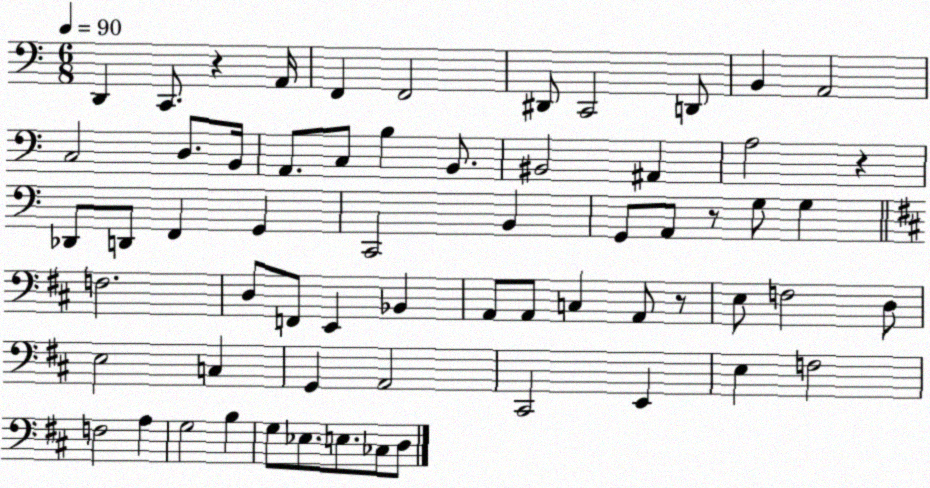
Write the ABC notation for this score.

X:1
T:
M:6/8
L:1/8
Q:1/4=90
K:C clef=bass
D,,2 C,,3/2 z2 A,,/2 | F,,2 F,,4 | ^D,, C,,4 =D,, | B,,2 A,,4 |
C,4 D,3/2 B,,/2 | A,,3/2 C, B,2 B,,3/2 | ^B,,4 ^A,,2 | A,4 z2 |
_D,, =D,, F,,2 G,,2 | C,,4 B,,2 | G,, A,, z G, G,2 ||
K:D clef=bass
=F,6 | D, =F,, E,,2 _B,,2 | A,, A,, =C,2 A,, z | E, =F,4 D, |
E,4 =C,2 | G,,2 A,,4 | C,,4 E,,2 | E,2 =F,4 |
=F,4 A,2 | G,4 B,2 | G, _E,3/2 =E,3/2 _C, D, |]